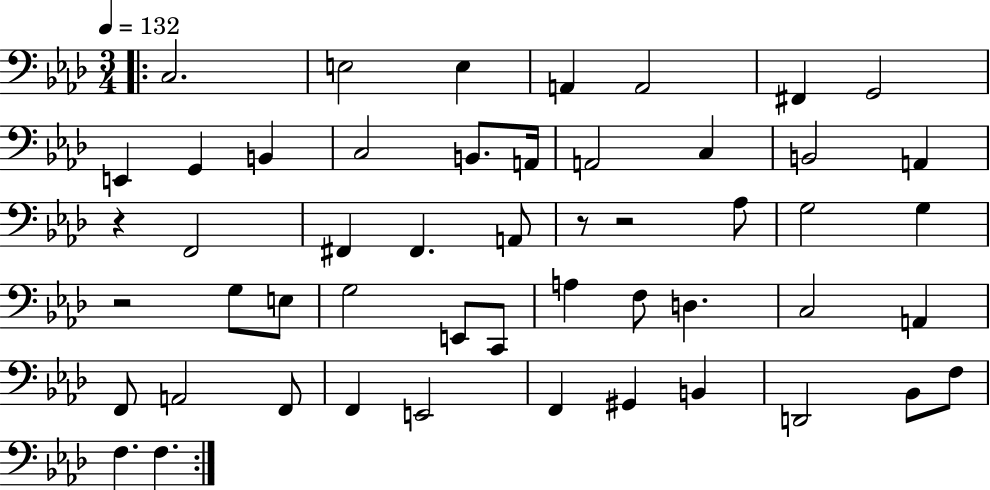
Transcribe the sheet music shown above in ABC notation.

X:1
T:
M:3/4
L:1/8
Q:1/4=132
K:Ab clef=bass
|: C,6 | =E,4 =E,2 | =A,,2 =A,,4 | ^F,,2 G,,4 |
=E,,2 G,,2 =B,,2 | C,4 =B,,3/2 =A,,/2 | =A,,4 C,2 | =B,,4 =A,,2 |
z2 F,,4 | ^F,,2 ^F,,3 =A,, | z z4 A, | G,4 G,2 |
z4 G, =E, | G,4 =E,, C,, | =A,2 F, =D,3 | C,4 =A,,2 |
F,, =A,,4 F,, | F,,2 =E,,4 | F,,2 ^G,,2 =B,,2 | =D,,4 B,, F, |
F,3 F,3 :|